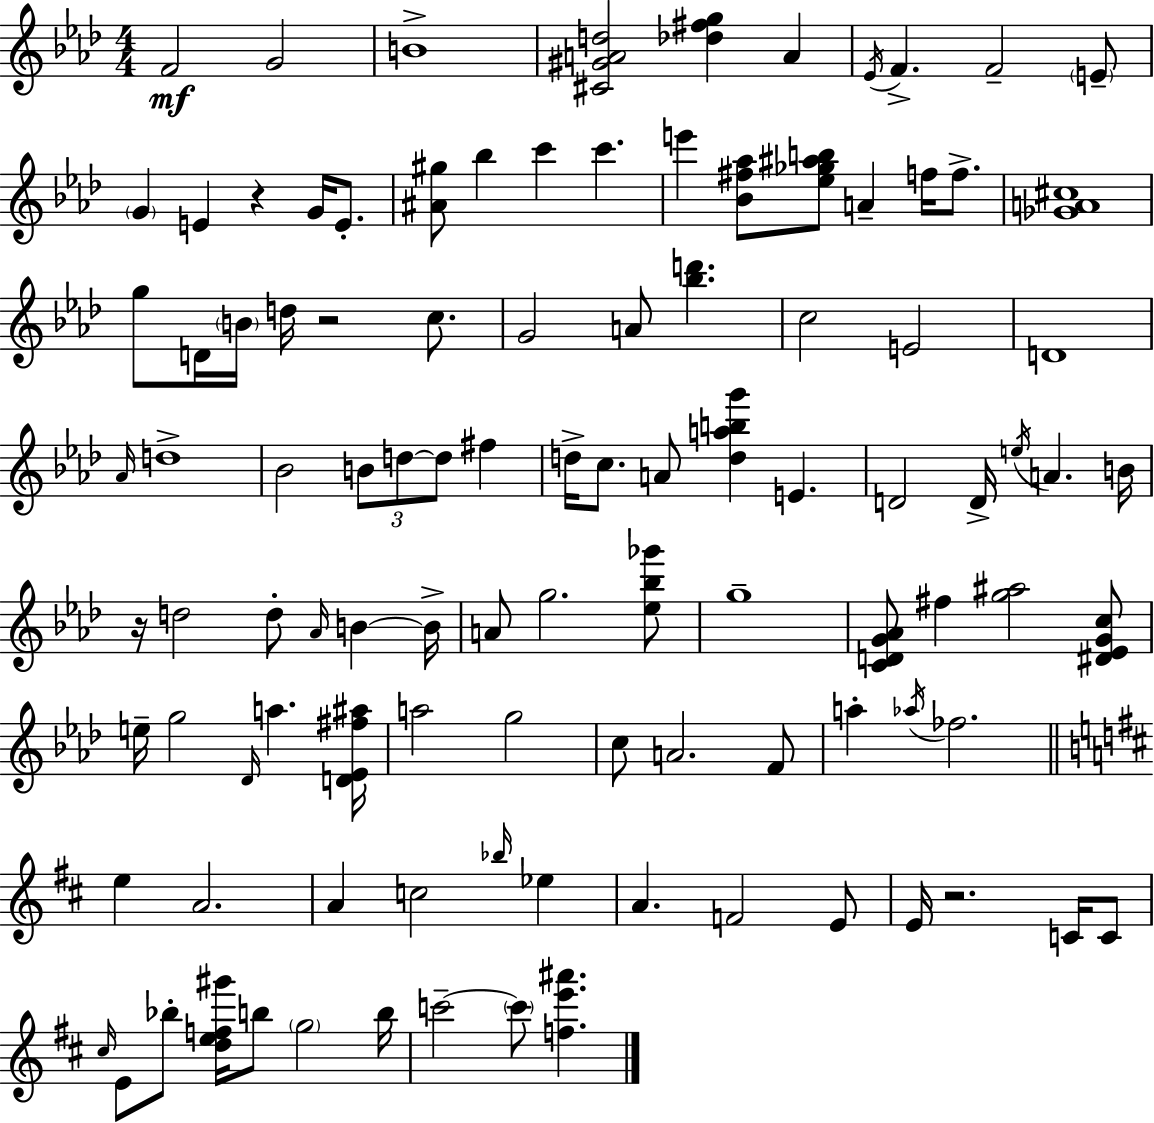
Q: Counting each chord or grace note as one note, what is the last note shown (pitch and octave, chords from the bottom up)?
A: [F5,E6,A#6]